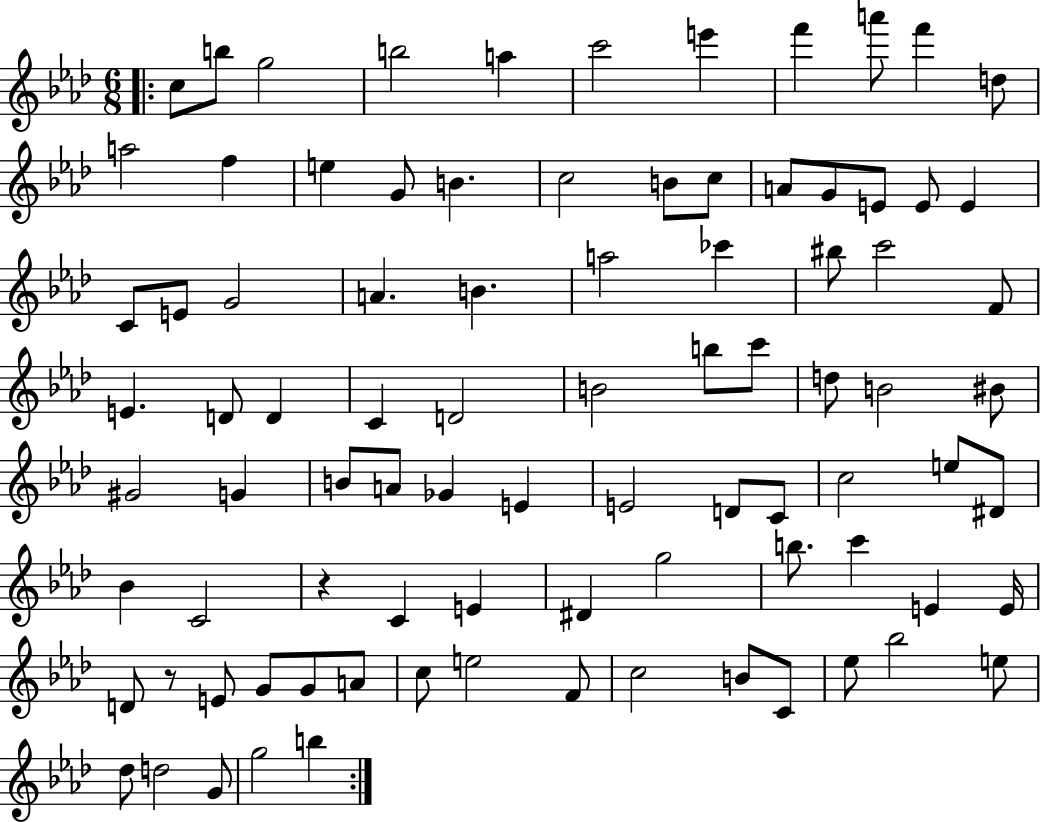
X:1
T:
M:6/8
L:1/8
K:Ab
|: c =b g4 | =b4 =a2 | c'4 =e'2 | f'2 =a' f'2 =d |
=a4 f2 | =e2 G =B3 | c4 =B c | =A G =E =E =E2 |
C =E G4 | =A3 =B3 | =a4 _c'2 | ^b c'4 F |
=E3 =D =D2 | C2 =D4 | =B4 =b c' | =d =B4 ^B |
^G4 =G2 | =B =A _G2 =E2 | =E4 =D C | c4 =e ^D |
B2 C4 | z2 C2 =E2 | ^D2 g4 | =b3/2 c'2 =E2 =E/2 |
=D z =E G G =A | c =e4 F | c4 =B C | e b4 =e |
d =d4 G | g4 =b2 :|